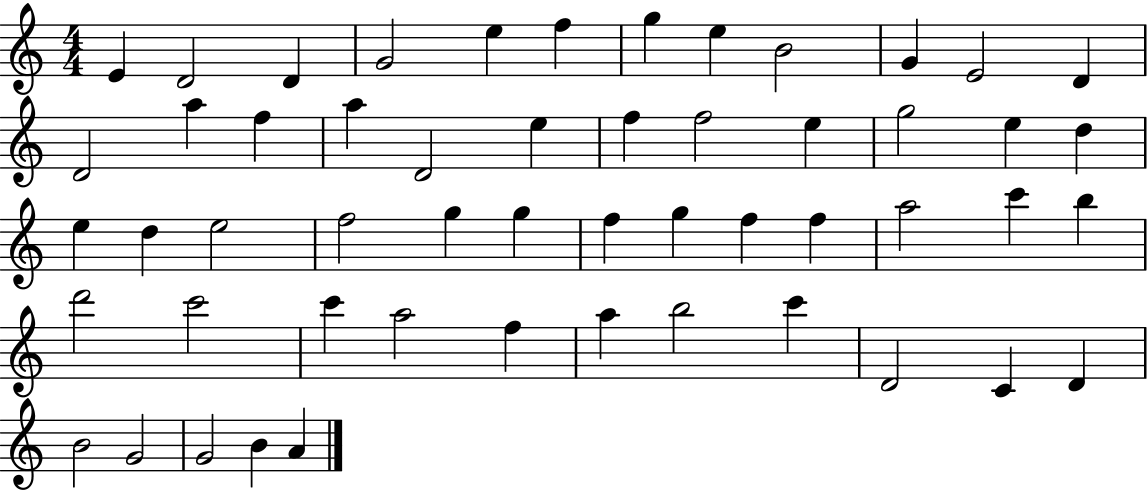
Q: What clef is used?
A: treble